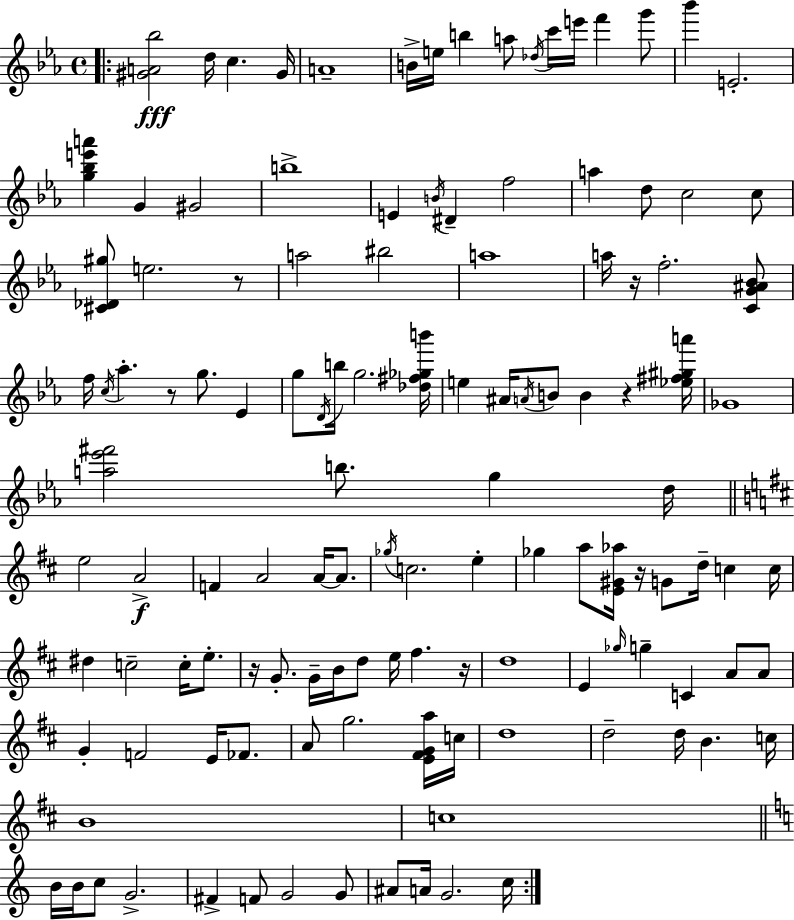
{
  \clef treble
  \time 4/4
  \defaultTimeSignature
  \key ees \major
  \repeat volta 2 { \bar ".|:" <gis' a' bes''>2\fff d''16 c''4. gis'16 | a'1-- | b'16-> e''16 b''4 a''8 \acciaccatura { des''16 } c'''16 e'''16 f'''4 g'''8 | bes'''4 e'2.-. | \break <g'' bes'' e''' a'''>4 g'4 gis'2 | b''1-> | e'4 \acciaccatura { b'16 } dis'4-- f''2 | a''4 d''8 c''2 c''8 | \break <cis' des' gis''>8 e''2. r8 | a''2 bis''2 | a''1 | a''16 r16 f''2.-. <c' g' ais' bes'>8 | \break f''16 \acciaccatura { c''16 } aes''4.-. r8 g''8. ees'4 | g''8 \acciaccatura { d'16 } b''16 g''2. <des'' fis'' ges'' b'''>16 | e''4 ais'16 \acciaccatura { a'16 } b'8 b'4 r4 <ees'' fis'' gis'' a'''>16 | ges'1 | \break <a'' ees''' fis'''>2 b''8. g''4 d''16 | \bar "||" \break \key d \major e''2 a'2->\f | f'4 a'2 a'16~ a'8. | \acciaccatura { ges''16 } c''2. e''4-. | ges''4 a''8 <e' gis' aes''>16 r16 g'8 d''16-- c''4 c''16 | \break dis''4 c''2-- c''16-. e''8.-. | r16 g'8.-. g'16-- b'16 d''8 e''16 fis''4. r16 | d''1 | e'4 \grace { ges''16 } g''4-- c'4 a'8 a'8 | \break g'4-. f'2 e'16 fes'8. | a'8 g''2. <e' fis' g' a''>16 c''16 | d''1 | d''2-- d''16 b'4. c''16 | \break b'1 | c''1 | \bar "||" \break \key c \major b'16 b'16 c''8 g'2.-> | fis'4-> f'8 g'2 g'8 | ais'8 a'16 g'2. c''16 | }
}